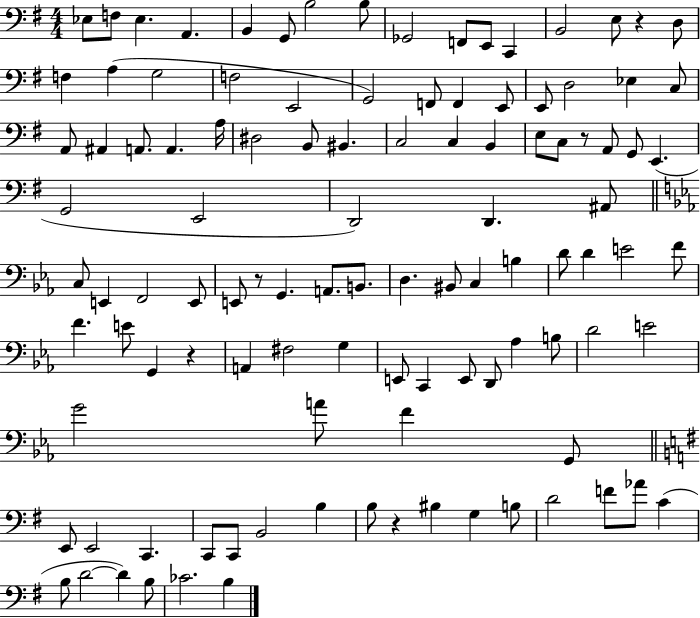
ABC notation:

X:1
T:
M:4/4
L:1/8
K:G clef=bass
_E, =F, _E,3 A,,3 | B,,2 G,, B,4 B, | _G,,4 =F,, E,, C,,2 | B,,4 E, z2 D, |
=F,2 (A,2 G,4 | =F,4 E,,4 | G,,4) =F,, =F,,2 E,, | E,, D,4 _E,2 C, |
A,, ^A,,2 =A,,3/2 =A,,3 =A,/2 | ^D,4 B,, ^B,,3 | C,4 C,2 B,,2 | E, C, z A,, G,, (E,,3 |
G,,4 E,,4 | D,,4) D,,3 ^A,, ||
K:Cm clef=bass
C, =E,,2 F,,4 =E,, | =E,, z G,,3 =A,,3/2 =B,,3/2 | D,3 ^B,, C,2 =B,2 | D D2 =E4 F |
F3 =E G,,2 z2 | =A,,2 ^F,4 G,2 | =E,, C,,2 =E,, D,, A,2 =B, | D4 =E4 |
G4 =A F2 G,, ||
K:Em clef=bass
E,, E,,4 C,,3 | C,, C,, B,,4 B,2 | B, z2 ^B,2 G,2 =B, | D4 =F _A (C2 |
B, D4- D2) B, | _C6 B,2 |]